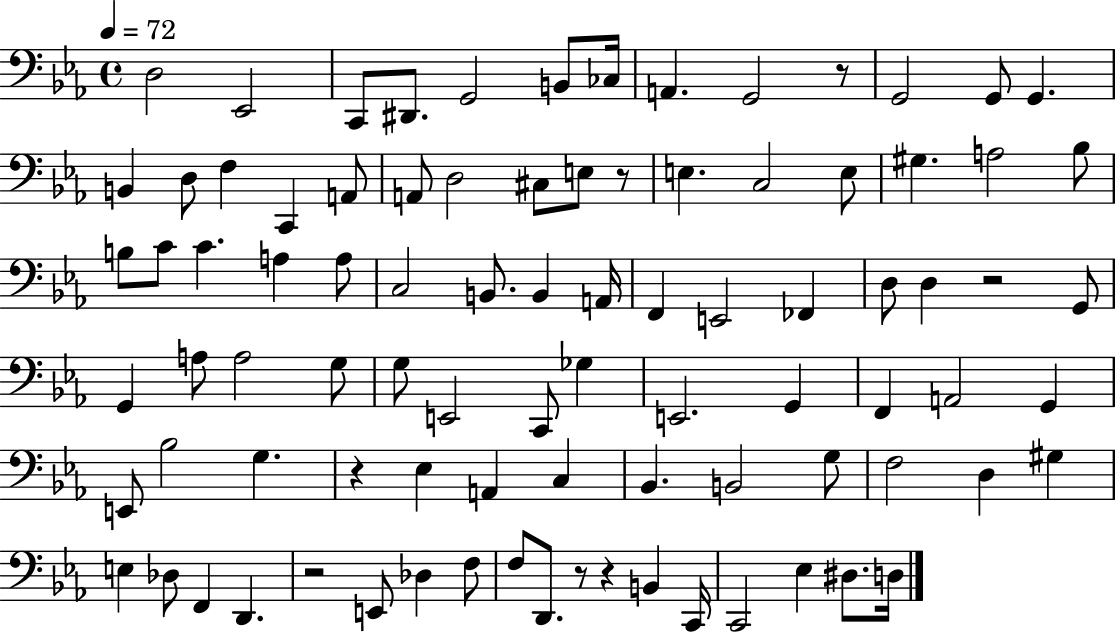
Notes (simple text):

D3/h Eb2/h C2/e D#2/e. G2/h B2/e Cb3/s A2/q. G2/h R/e G2/h G2/e G2/q. B2/q D3/e F3/q C2/q A2/e A2/e D3/h C#3/e E3/e R/e E3/q. C3/h E3/e G#3/q. A3/h Bb3/e B3/e C4/e C4/q. A3/q A3/e C3/h B2/e. B2/q A2/s F2/q E2/h Fb2/q D3/e D3/q R/h G2/e G2/q A3/e A3/h G3/e G3/e E2/h C2/e Gb3/q E2/h. G2/q F2/q A2/h G2/q E2/e Bb3/h G3/q. R/q Eb3/q A2/q C3/q Bb2/q. B2/h G3/e F3/h D3/q G#3/q E3/q Db3/e F2/q D2/q. R/h E2/e Db3/q F3/e F3/e D2/e. R/e R/q B2/q C2/s C2/h Eb3/q D#3/e. D3/s